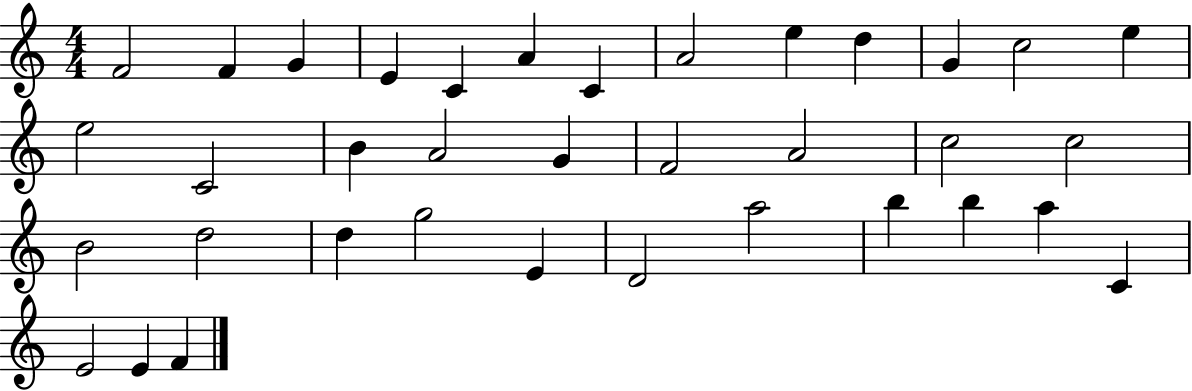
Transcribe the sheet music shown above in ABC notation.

X:1
T:
M:4/4
L:1/8
K:C
F4 F2 G2 | E2 C2 A2 C2 | A4 e2 d2 | G2 c4 e2 |
e4 C4 | B2 A4 G2 | F4 A4 | c4 c4 |
B4 d4 | d2 g4 E2 | D4 a4 | b2 b2 a2 C2 |
E4 E2 F2 |]